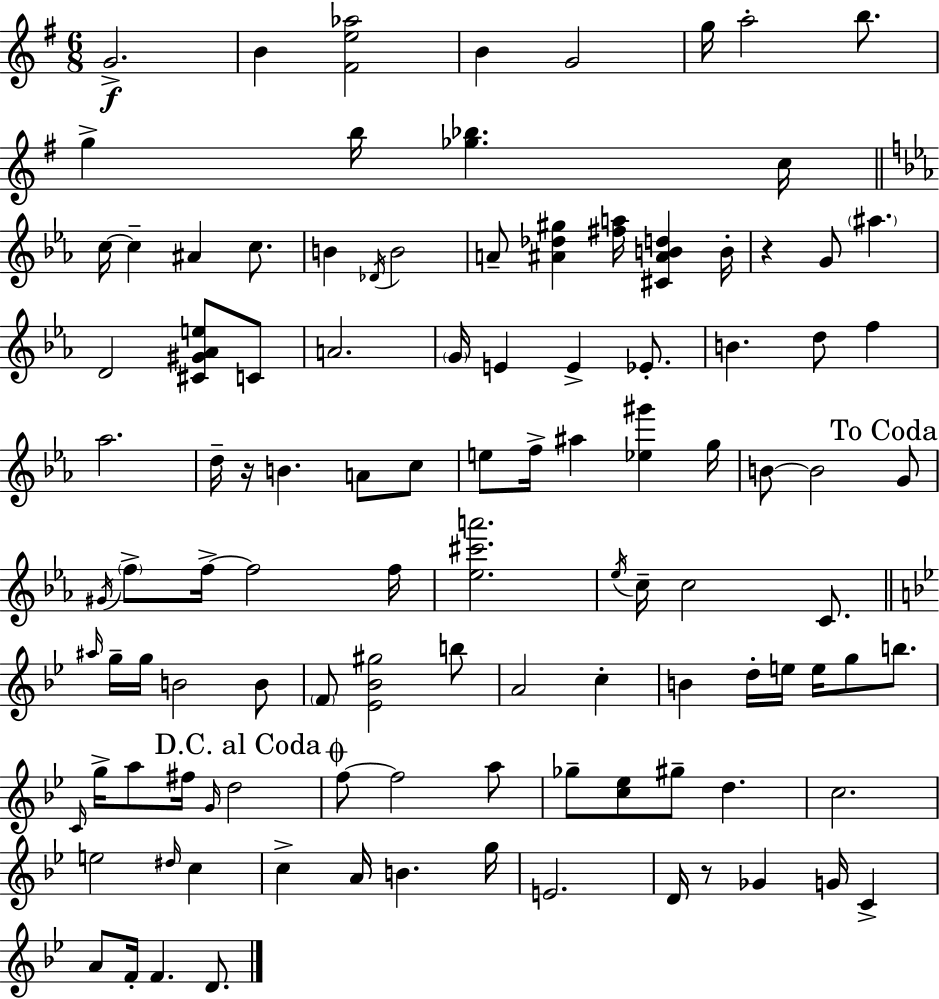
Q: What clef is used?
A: treble